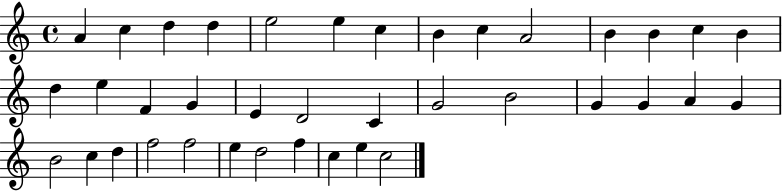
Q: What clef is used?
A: treble